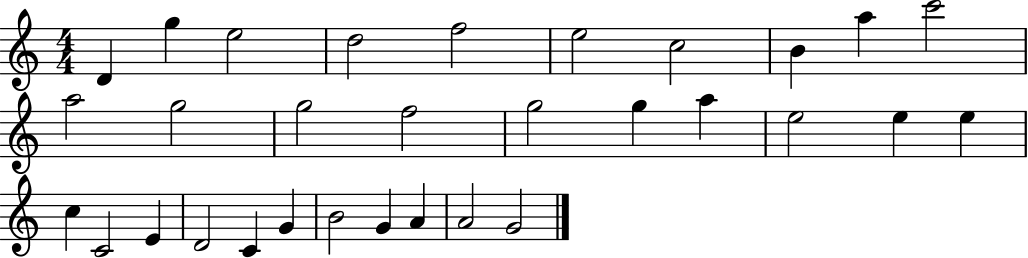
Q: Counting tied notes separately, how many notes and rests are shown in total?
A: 31